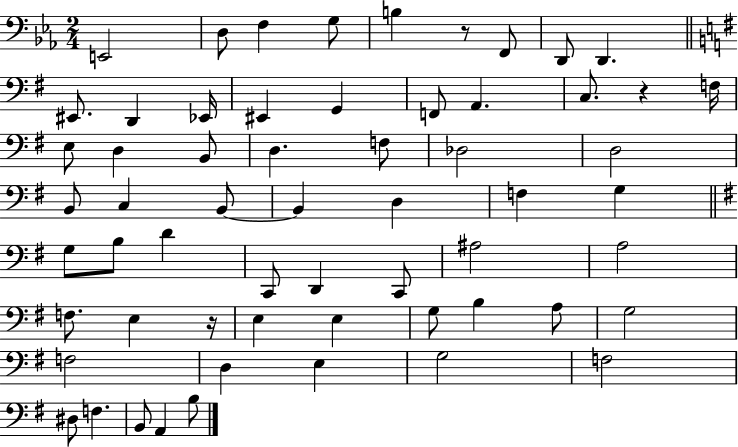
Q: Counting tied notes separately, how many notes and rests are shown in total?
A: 60